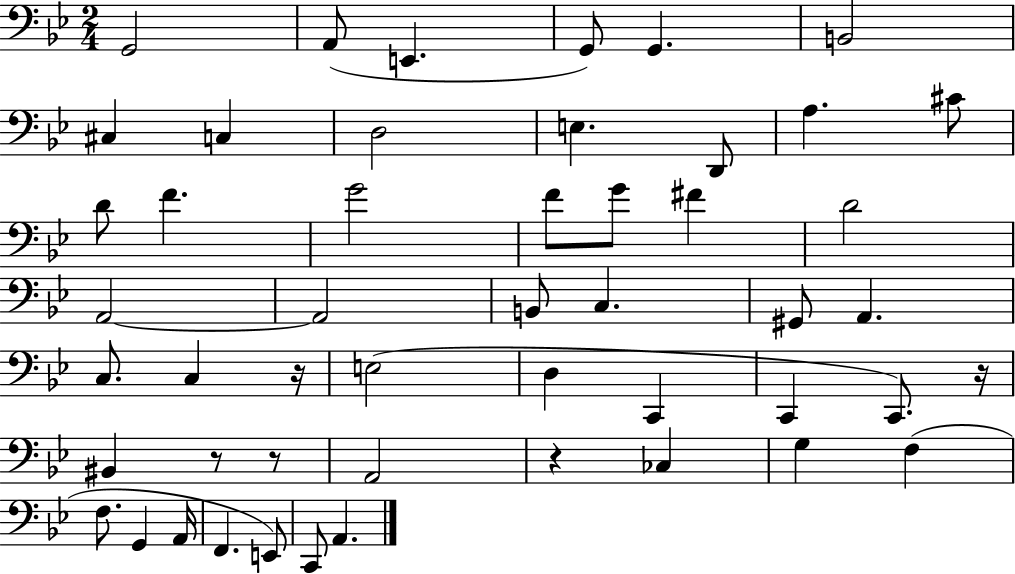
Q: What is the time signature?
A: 2/4